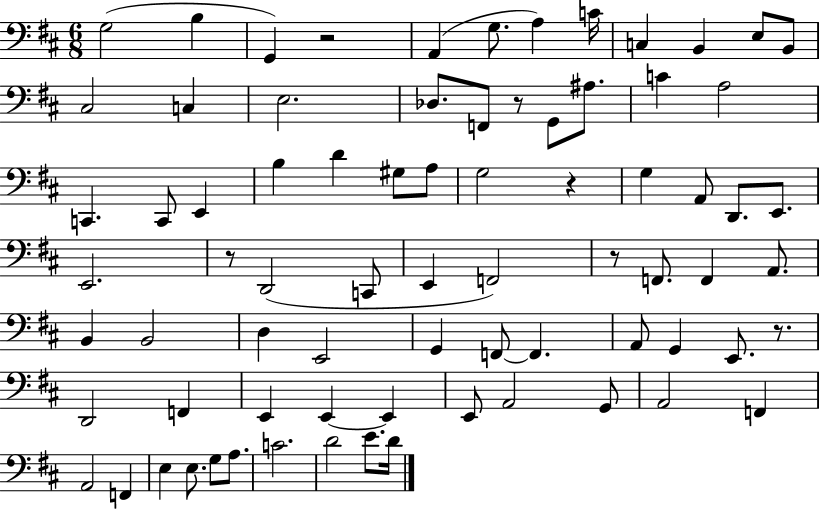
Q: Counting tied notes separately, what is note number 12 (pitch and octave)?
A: C#3